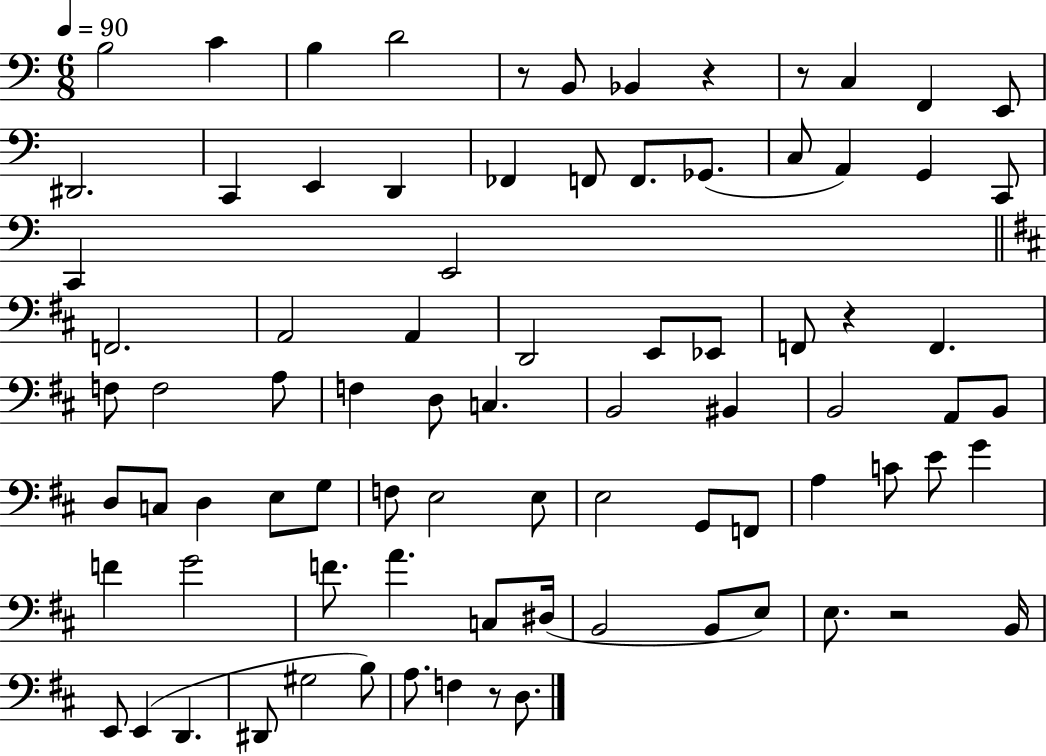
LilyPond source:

{
  \clef bass
  \numericTimeSignature
  \time 6/8
  \key c \major
  \tempo 4 = 90
  b2 c'4 | b4 d'2 | r8 b,8 bes,4 r4 | r8 c4 f,4 e,8 | \break dis,2. | c,4 e,4 d,4 | fes,4 f,8 f,8. ges,8.( | c8 a,4) g,4 c,8 | \break c,4 e,2 | \bar "||" \break \key d \major f,2. | a,2 a,4 | d,2 e,8 ees,8 | f,8 r4 f,4. | \break f8 f2 a8 | f4 d8 c4. | b,2 bis,4 | b,2 a,8 b,8 | \break d8 c8 d4 e8 g8 | f8 e2 e8 | e2 g,8 f,8 | a4 c'8 e'8 g'4 | \break f'4 g'2 | f'8. a'4. c8 dis16( | b,2 b,8 e8) | e8. r2 b,16 | \break e,8 e,4( d,4. | dis,8 gis2 b8) | a8. f4 r8 d8. | \bar "|."
}